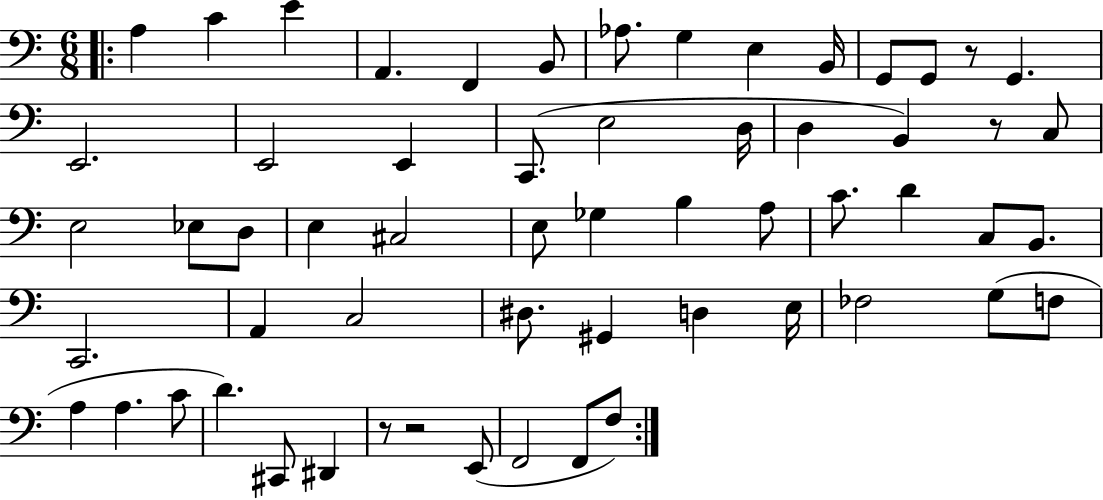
X:1
T:
M:6/8
L:1/8
K:C clef=bass
|: A,2 C2 E2 | A,,3 F,,2 B,, | _A,3/2 G,2 E,2 B,,/2 | G,, G,, z G,,3 |
E,,6 | E,,4 E,,2 | (C,,3/2 E,4 D,/2 | D,2 B,,2) z C, |
E,4 _E, D, | E,2 ^C,4 | E, _G,2 B,2 A, | C3/2 D2 C, B,,3/2 |
C,,6 | A,,2 C,4 | ^D,3/2 ^G,,2 =D,2 E,/2 | _F,4 (G, =F, |
A,2 A,3 C | D3) ^C,, ^D,,2 | z z4 (E,, | F,,4 F,, F,) :|